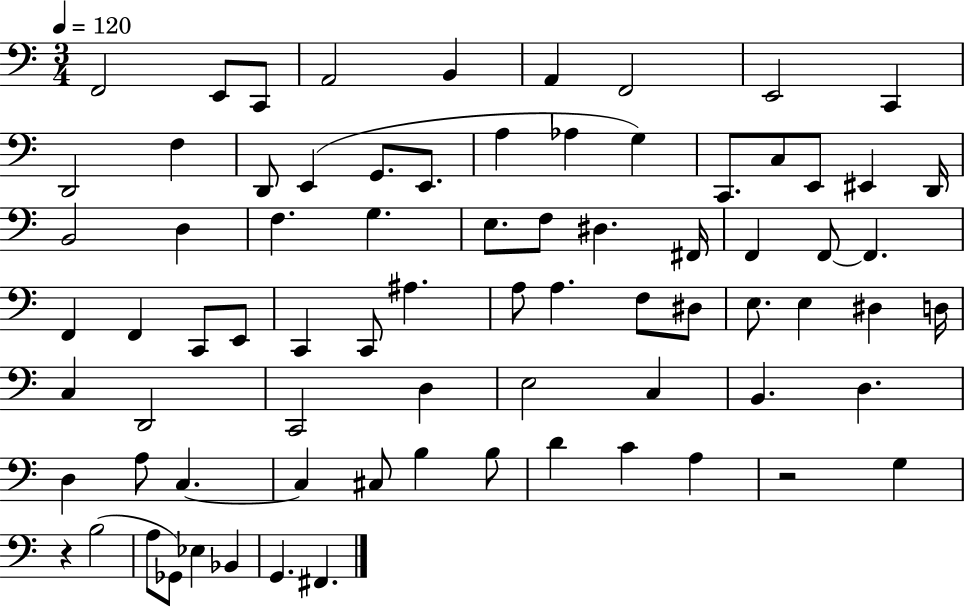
F2/h E2/e C2/e A2/h B2/q A2/q F2/h E2/h C2/q D2/h F3/q D2/e E2/q G2/e. E2/e. A3/q Ab3/q G3/q C2/e. C3/e E2/e E#2/q D2/s B2/h D3/q F3/q. G3/q. E3/e. F3/e D#3/q. F#2/s F2/q F2/e F2/q. F2/q F2/q C2/e E2/e C2/q C2/e A#3/q. A3/e A3/q. F3/e D#3/e E3/e. E3/q D#3/q D3/s C3/q D2/h C2/h D3/q E3/h C3/q B2/q. D3/q. D3/q A3/e C3/q. C3/q C#3/e B3/q B3/e D4/q C4/q A3/q R/h G3/q R/q B3/h A3/e Gb2/e Eb3/q Bb2/q G2/q. F#2/q.